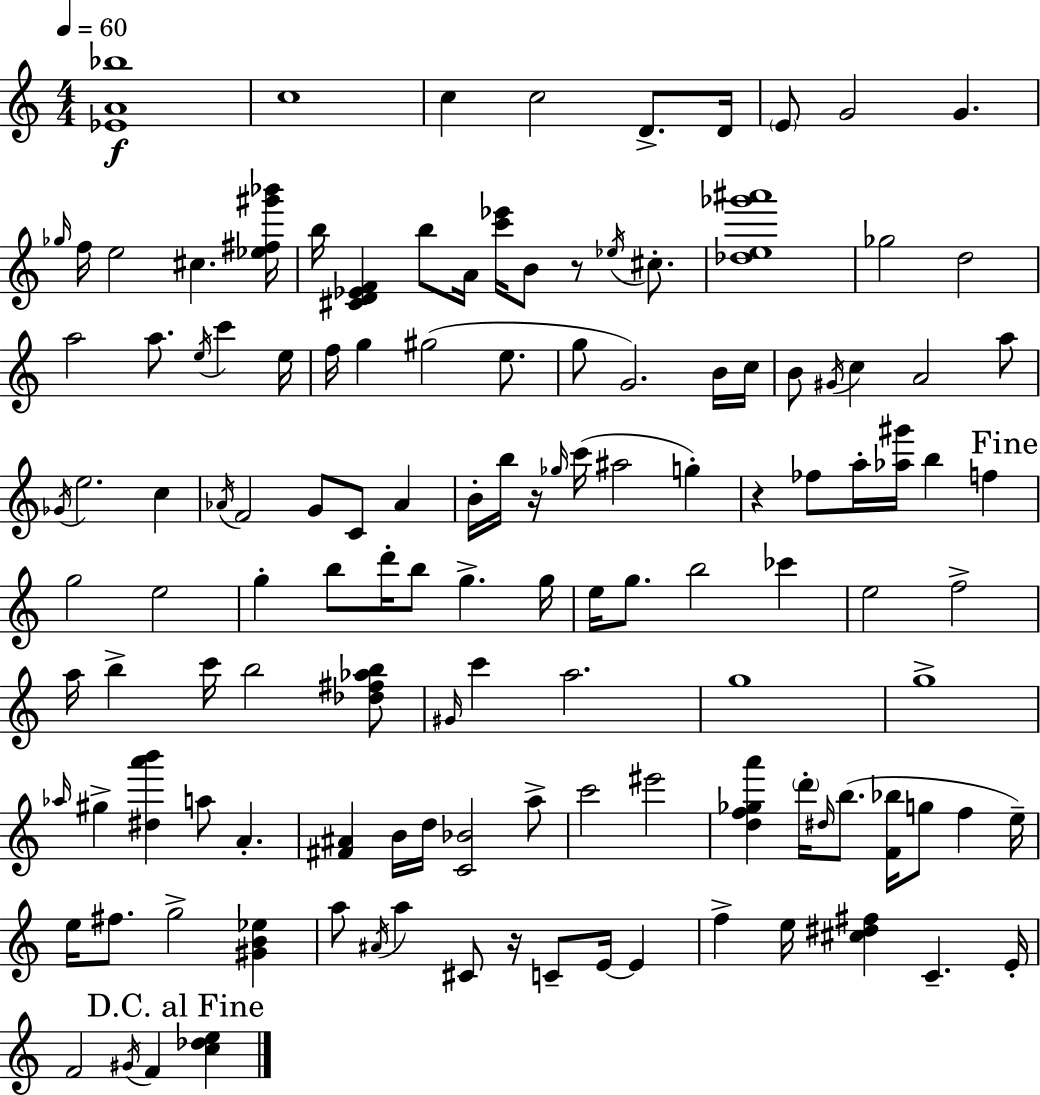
X:1
T:
M:4/4
L:1/8
Q:1/4=60
K:C
!f![_EA_b]8 | c8 | c2 c4 !accent!D3/2 D/2 | E G4 G3 |
{_g/2} f/2 e4 ^c3 [_e^f^g'_b']/2 | b/2 [^CD_EF]2 b A/2 [=c'_e']/2 B z {/_e/2} .^c3/2 | [_de_g'^a']8 | _g4 d4 |
a4 a3/2 {/e/2} c'2 e/2 | f/2 g2 (^g4 e3/2 | g G6) B/2 c/2 | B {/^G/2} c2 A4 a |
{/_G/2} e6 c2 | {/_A/2} F4 G C _A2 | .B/2 b/2 z/2 {_g/2} (c'/2 ^a4 .=g2) | z2 _f .a/2 [_a^g']/2 b2 =f2 "^Fine"|
g4 e4 | .g2 b .d'/2 b !accent!g3 g/2 | e/2 g3/2 b4 _c'2 | e4 !accent!f4 |
a/2 !accent!b2 c'/2 b4 [_d^f_ab] | {^G/2} c'2 a6 | g8 | !accent!g8 |
{_a/2} !accent!^g2 [^d=a'b']2 =a .=A3 | [^F^A]2 B/2 d/2 [C_B]4 !accent!=a | c'4 ^e'4 | [df_ga']2 .d'/2 {^d/2} (b3/2 [F_b]/2 =g f2 !tenuto!e/2) |
e/2 ^f3/2 !accent!g4 [^GB_e]2 | a {/^A/2} =a2 ^C z/2 !tenuto!=C E/2- E2 | !accent!f2 e/2 [^c^d^f]2 !tenuto!=C3 .E/2 | F4 {/^G/2} F2 [c_de]2 "^D.C. al Fine"|]